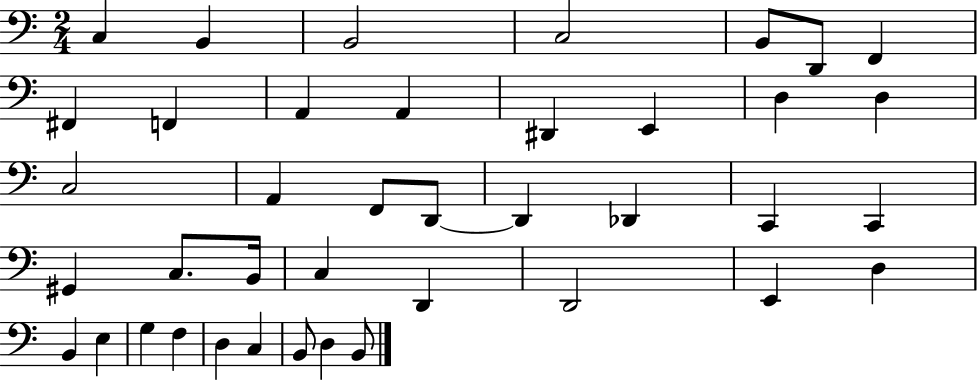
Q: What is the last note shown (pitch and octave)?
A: B2